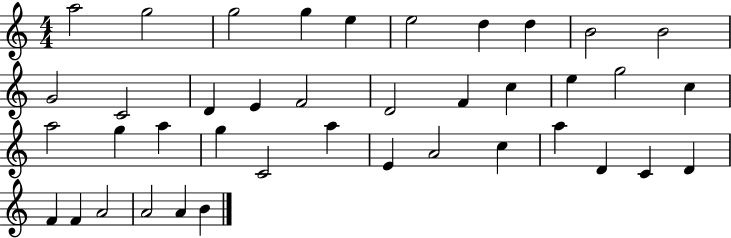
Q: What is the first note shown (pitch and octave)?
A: A5